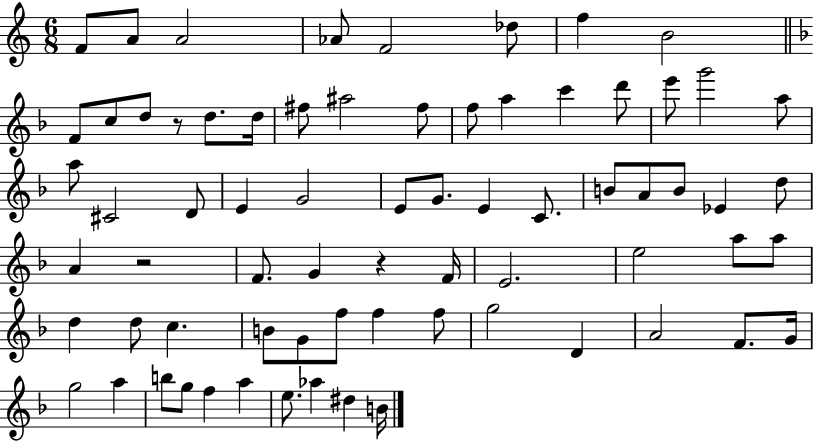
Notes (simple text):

F4/e A4/e A4/h Ab4/e F4/h Db5/e F5/q B4/h F4/e C5/e D5/e R/e D5/e. D5/s F#5/e A#5/h F#5/e F5/e A5/q C6/q D6/e E6/e G6/h A5/e A5/e C#4/h D4/e E4/q G4/h E4/e G4/e. E4/q C4/e. B4/e A4/e B4/e Eb4/q D5/e A4/q R/h F4/e. G4/q R/q F4/s E4/h. E5/h A5/e A5/e D5/q D5/e C5/q. B4/e G4/e F5/e F5/q F5/e G5/h D4/q A4/h F4/e. G4/s G5/h A5/q B5/e G5/e F5/q A5/q E5/e. Ab5/q D#5/q B4/s